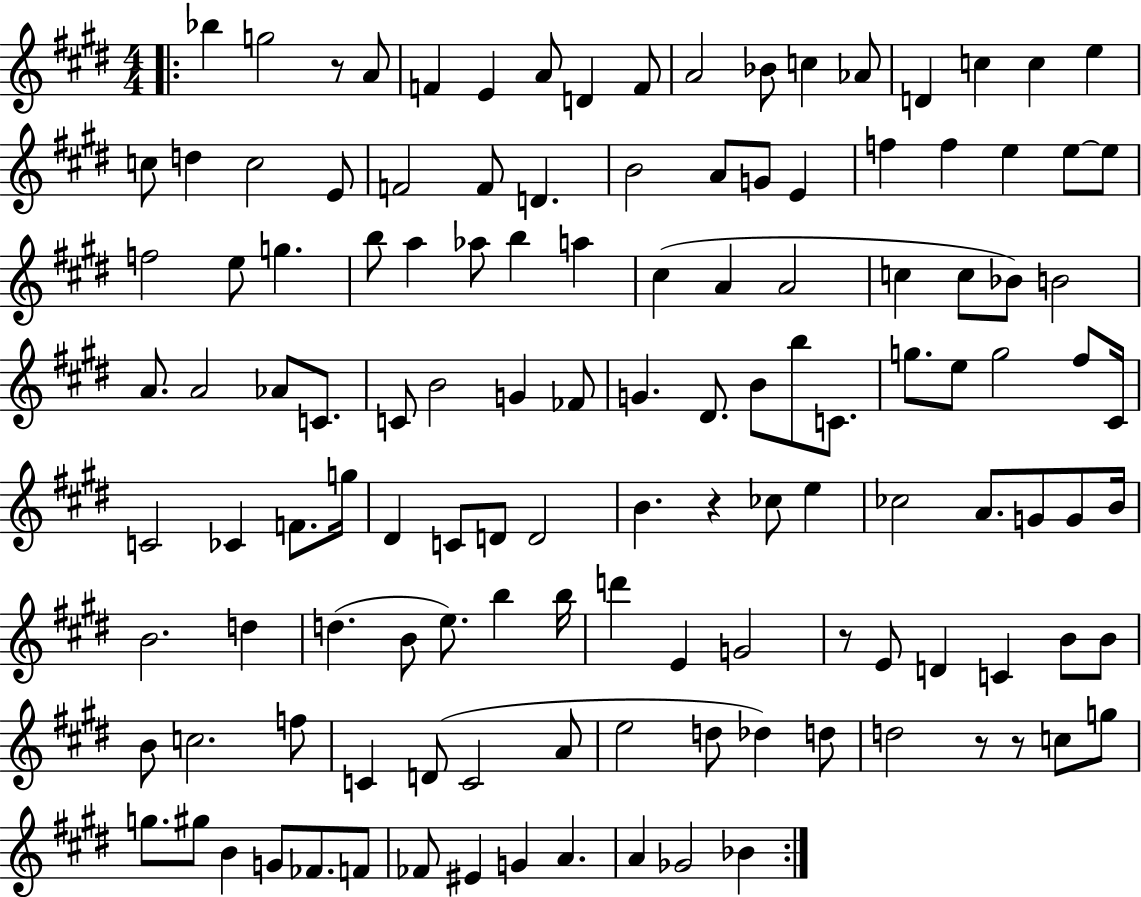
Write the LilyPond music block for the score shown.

{
  \clef treble
  \numericTimeSignature
  \time 4/4
  \key e \major
  \repeat volta 2 { \bar ".|:" bes''4 g''2 r8 a'8 | f'4 e'4 a'8 d'4 f'8 | a'2 bes'8 c''4 aes'8 | d'4 c''4 c''4 e''4 | \break c''8 d''4 c''2 e'8 | f'2 f'8 d'4. | b'2 a'8 g'8 e'4 | f''4 f''4 e''4 e''8~ e''8 | \break f''2 e''8 g''4. | b''8 a''4 aes''8 b''4 a''4 | cis''4( a'4 a'2 | c''4 c''8 bes'8) b'2 | \break a'8. a'2 aes'8 c'8. | c'8 b'2 g'4 fes'8 | g'4. dis'8. b'8 b''8 c'8. | g''8. e''8 g''2 fis''8 cis'16 | \break c'2 ces'4 f'8. g''16 | dis'4 c'8 d'8 d'2 | b'4. r4 ces''8 e''4 | ces''2 a'8. g'8 g'8 b'16 | \break b'2. d''4 | d''4.( b'8 e''8.) b''4 b''16 | d'''4 e'4 g'2 | r8 e'8 d'4 c'4 b'8 b'8 | \break b'8 c''2. f''8 | c'4 d'8( c'2 a'8 | e''2 d''8 des''4) d''8 | d''2 r8 r8 c''8 g''8 | \break g''8. gis''8 b'4 g'8 fes'8. f'8 | fes'8 eis'4 g'4 a'4. | a'4 ges'2 bes'4 | }
}